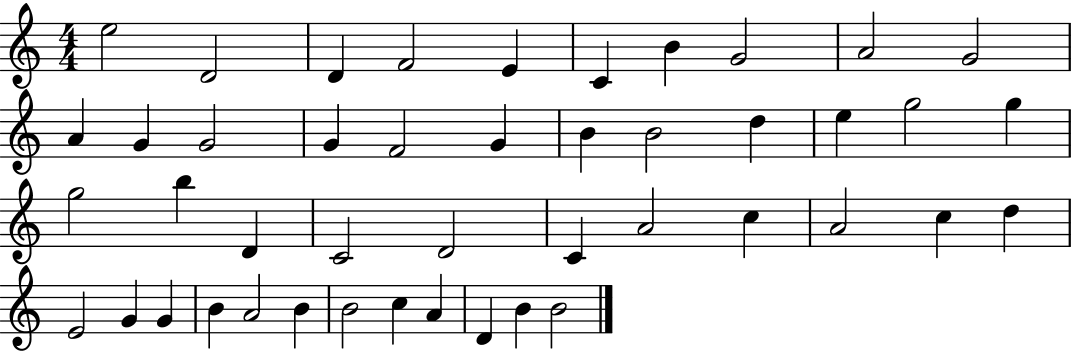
{
  \clef treble
  \numericTimeSignature
  \time 4/4
  \key c \major
  e''2 d'2 | d'4 f'2 e'4 | c'4 b'4 g'2 | a'2 g'2 | \break a'4 g'4 g'2 | g'4 f'2 g'4 | b'4 b'2 d''4 | e''4 g''2 g''4 | \break g''2 b''4 d'4 | c'2 d'2 | c'4 a'2 c''4 | a'2 c''4 d''4 | \break e'2 g'4 g'4 | b'4 a'2 b'4 | b'2 c''4 a'4 | d'4 b'4 b'2 | \break \bar "|."
}